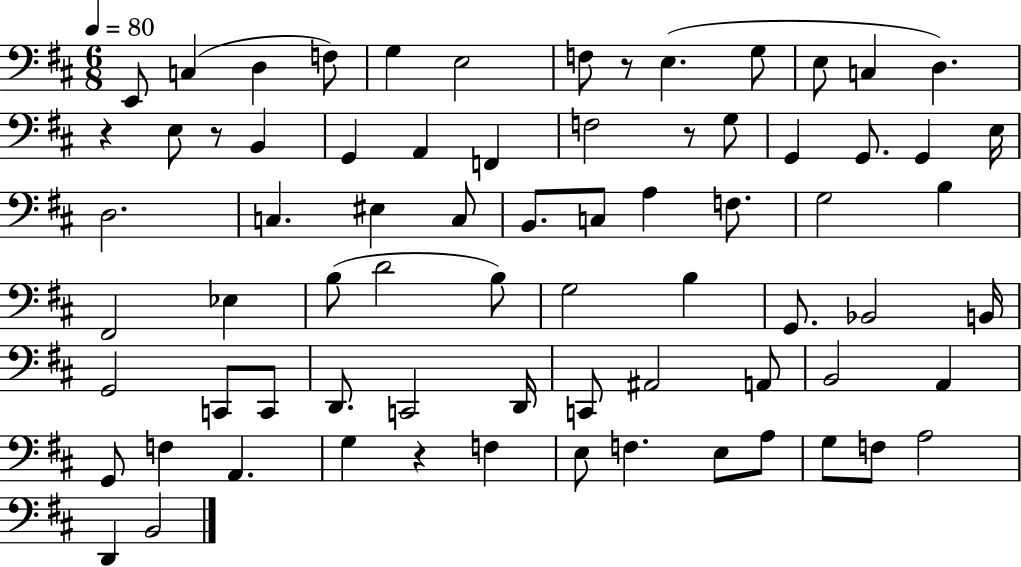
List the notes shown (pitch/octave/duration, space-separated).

E2/e C3/q D3/q F3/e G3/q E3/h F3/e R/e E3/q. G3/e E3/e C3/q D3/q. R/q E3/e R/e B2/q G2/q A2/q F2/q F3/h R/e G3/e G2/q G2/e. G2/q E3/s D3/h. C3/q. E#3/q C3/e B2/e. C3/e A3/q F3/e. G3/h B3/q F#2/h Eb3/q B3/e D4/h B3/e G3/h B3/q G2/e. Bb2/h B2/s G2/h C2/e C2/e D2/e. C2/h D2/s C2/e A#2/h A2/e B2/h A2/q G2/e F3/q A2/q. G3/q R/q F3/q E3/e F3/q. E3/e A3/e G3/e F3/e A3/h D2/q B2/h